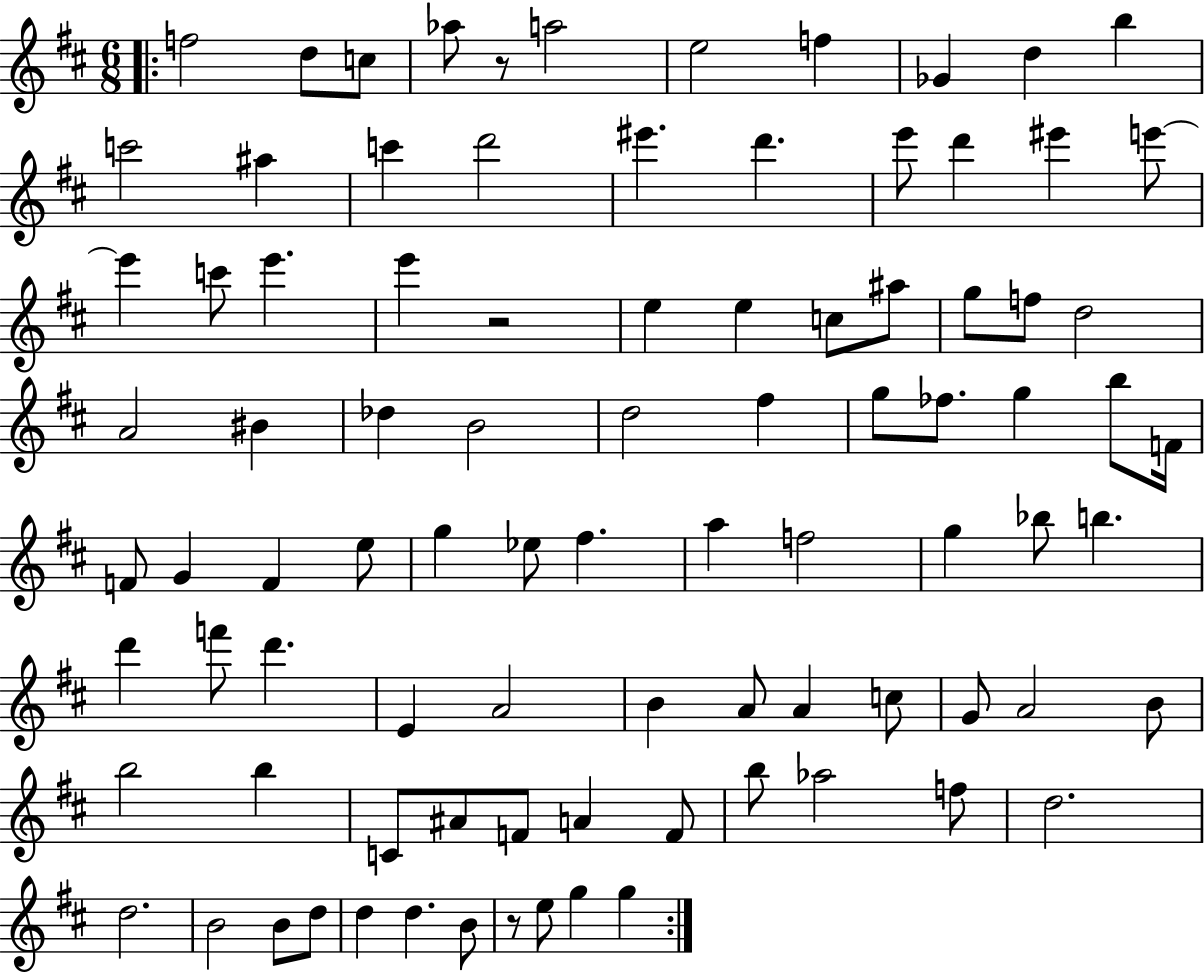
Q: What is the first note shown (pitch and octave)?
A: F5